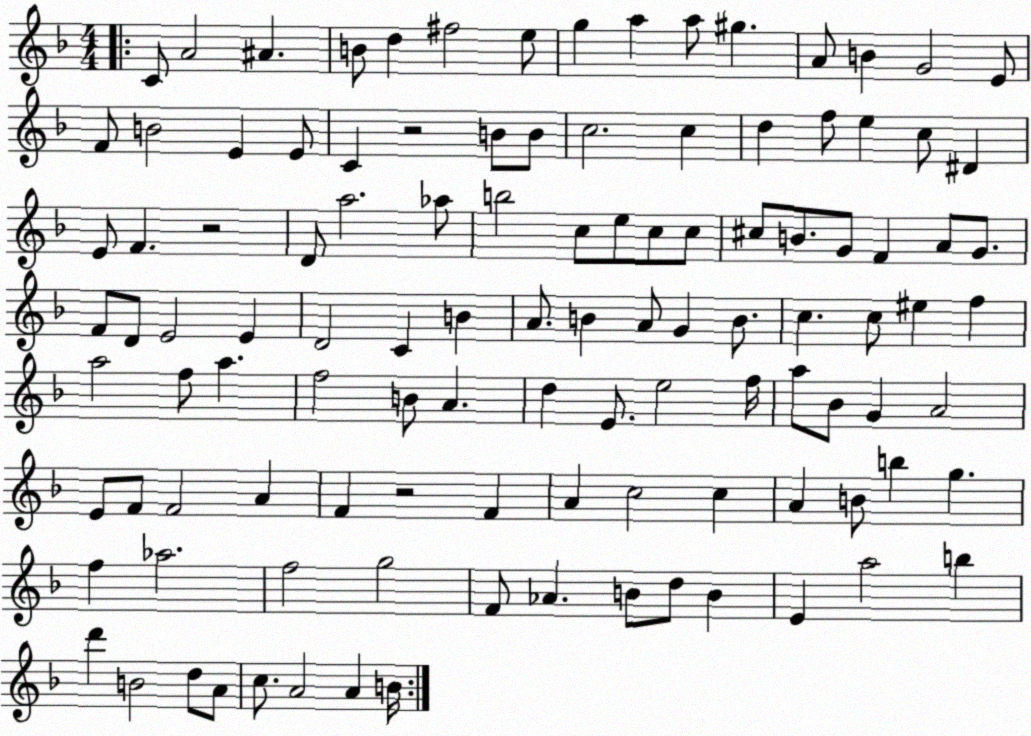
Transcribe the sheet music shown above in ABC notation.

X:1
T:
M:4/4
L:1/8
K:F
|: C A4 ^A3 | =B d2 ^f4 e | g2 a2 a ^g3 | A =B2 G4 E |
F =B4 E2 E | C2 z4 =B =B | c6 c2 | d2 f e2 c ^D2 |
E F3 z4 | D a6 _a | =b4 c e c c | ^c =B3/2 G F2 A G3/2 |
F D E4 E2 | D4 C2 =B2 | A3/2 =B2 A G2 =B3/2 | c3 c ^e2 f2 |
a4 f a3 | f4 =B A3 | d2 E3/2 e4 f/2 | a B G2 A4 |
E F F4 A2 | F2 z4 F2 | A2 c4 c2 | A2 =B =b2 g3 |
f2 _a6 | f4 g4 | F _A3 =B d =B2 | E2 a4 =b2 |
d'2 =B4 d A | c3/2 A4 A2 =B/2 :|